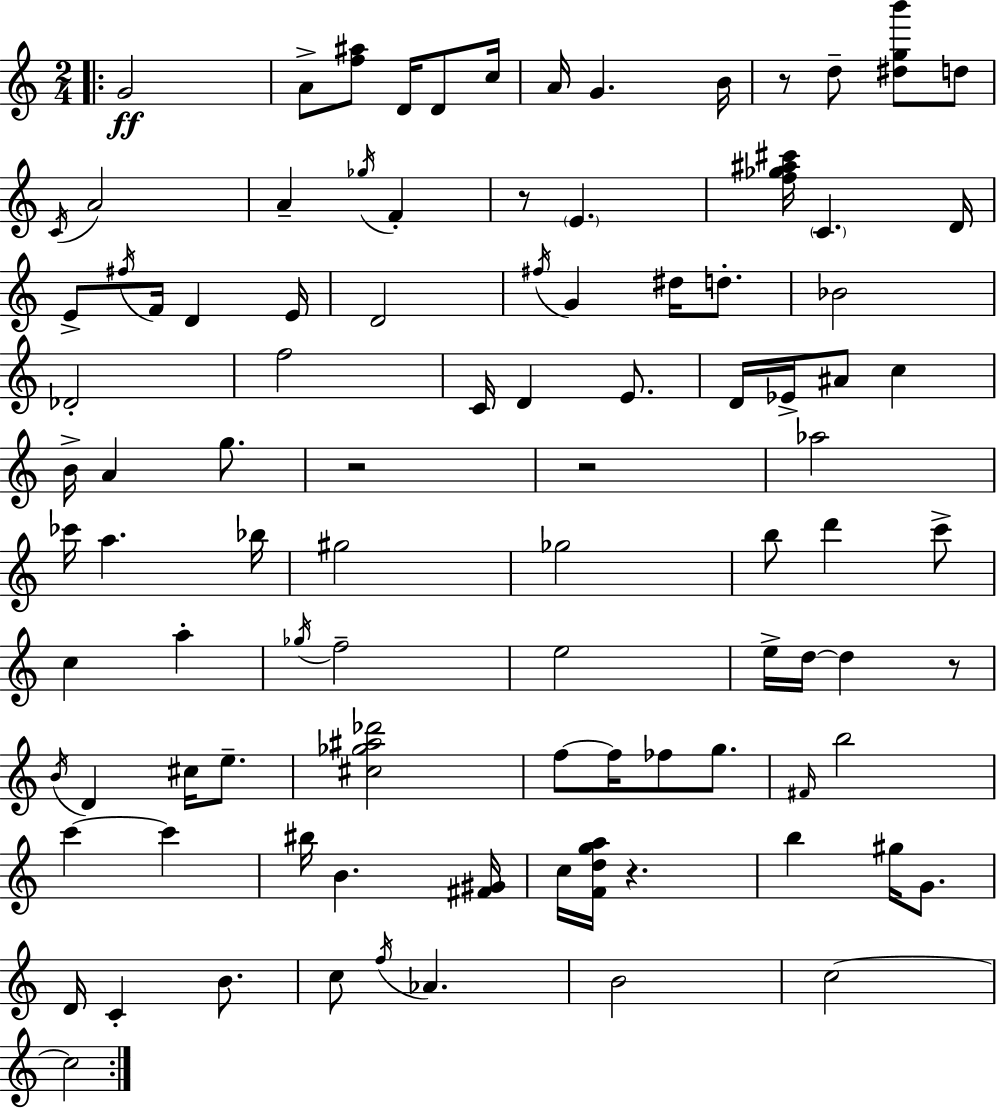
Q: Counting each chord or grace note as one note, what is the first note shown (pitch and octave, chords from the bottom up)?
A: G4